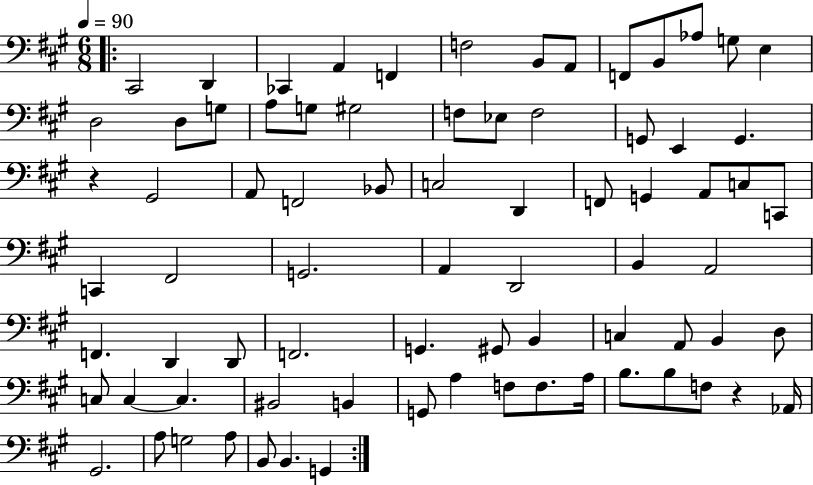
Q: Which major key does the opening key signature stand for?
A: A major